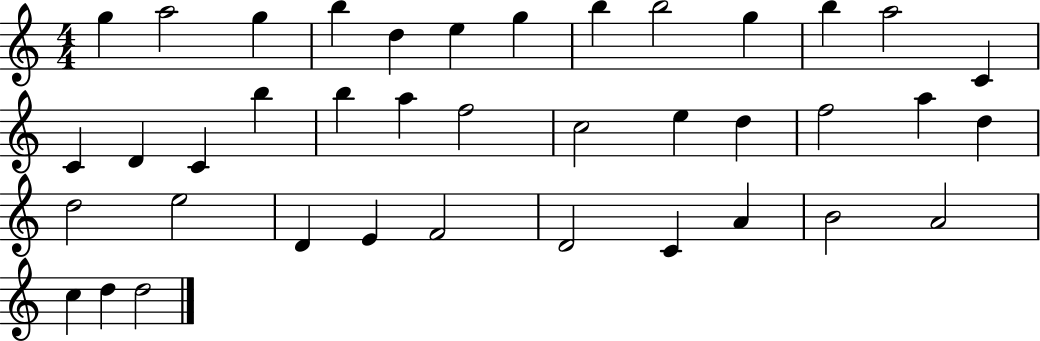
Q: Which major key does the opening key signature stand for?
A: C major